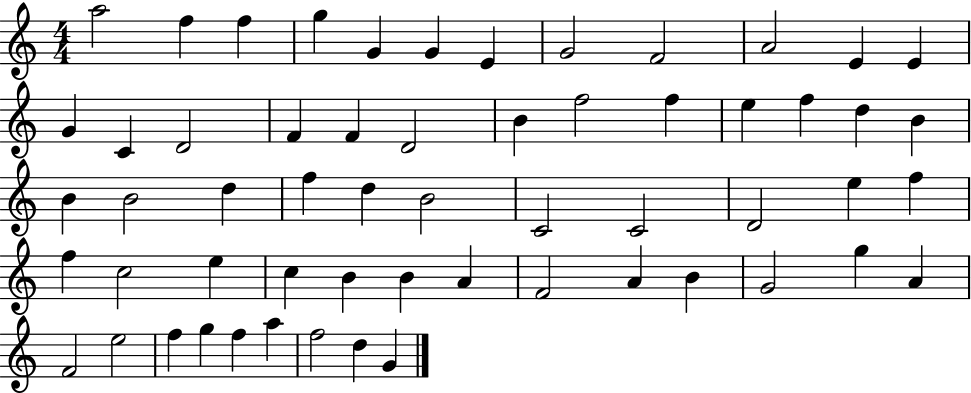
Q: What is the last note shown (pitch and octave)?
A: G4